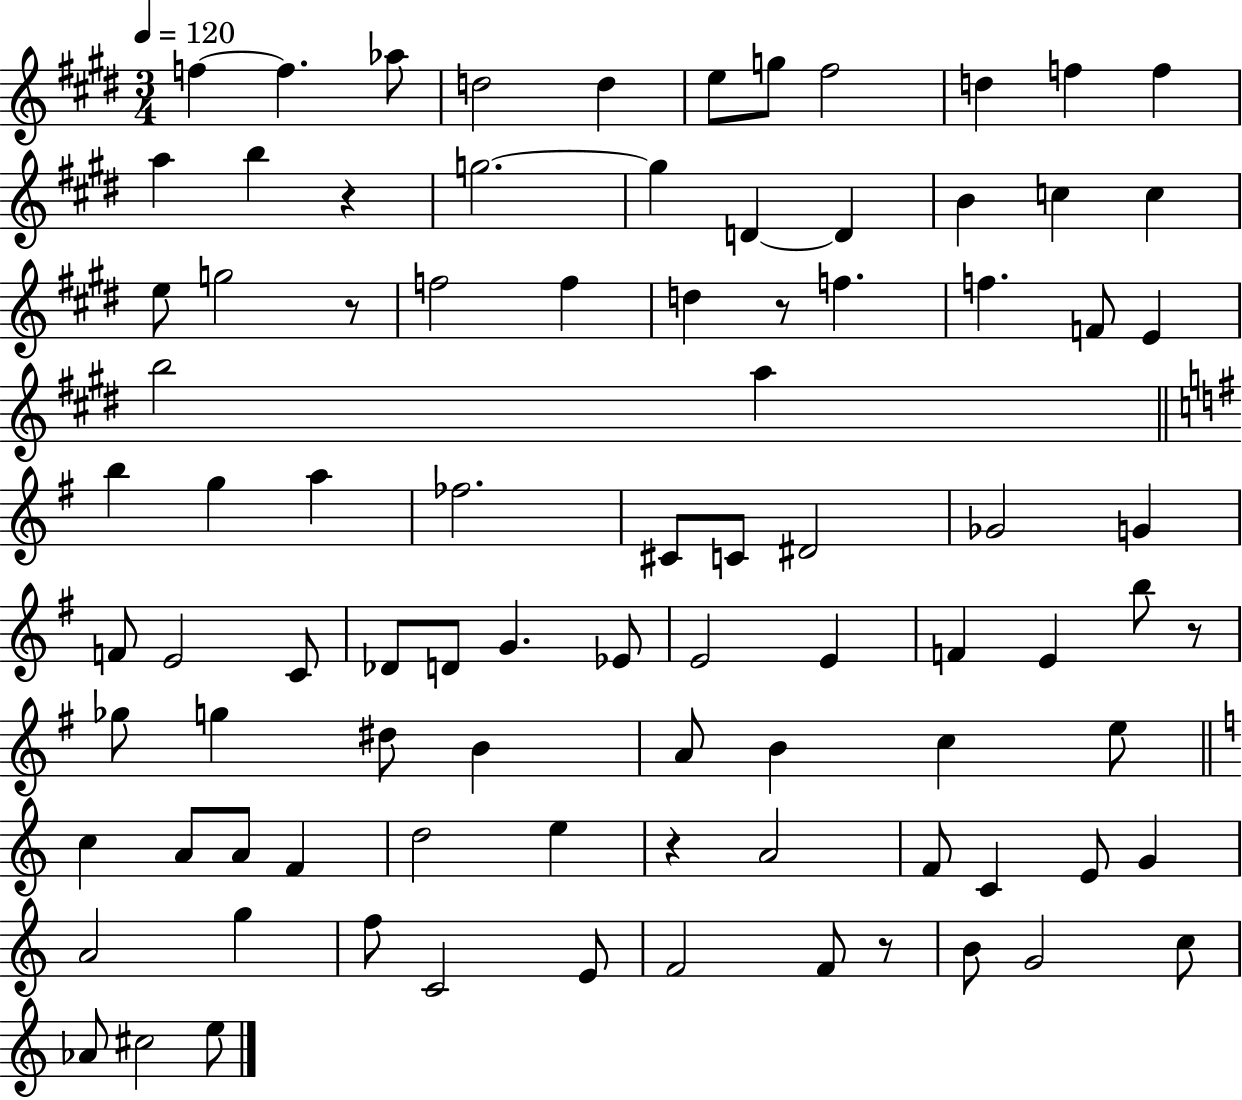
F5/q F5/q. Ab5/e D5/h D5/q E5/e G5/e F#5/h D5/q F5/q F5/q A5/q B5/q R/q G5/h. G5/q D4/q D4/q B4/q C5/q C5/q E5/e G5/h R/e F5/h F5/q D5/q R/e F5/q. F5/q. F4/e E4/q B5/h A5/q B5/q G5/q A5/q Fb5/h. C#4/e C4/e D#4/h Gb4/h G4/q F4/e E4/h C4/e Db4/e D4/e G4/q. Eb4/e E4/h E4/q F4/q E4/q B5/e R/e Gb5/e G5/q D#5/e B4/q A4/e B4/q C5/q E5/e C5/q A4/e A4/e F4/q D5/h E5/q R/q A4/h F4/e C4/q E4/e G4/q A4/h G5/q F5/e C4/h E4/e F4/h F4/e R/e B4/e G4/h C5/e Ab4/e C#5/h E5/e